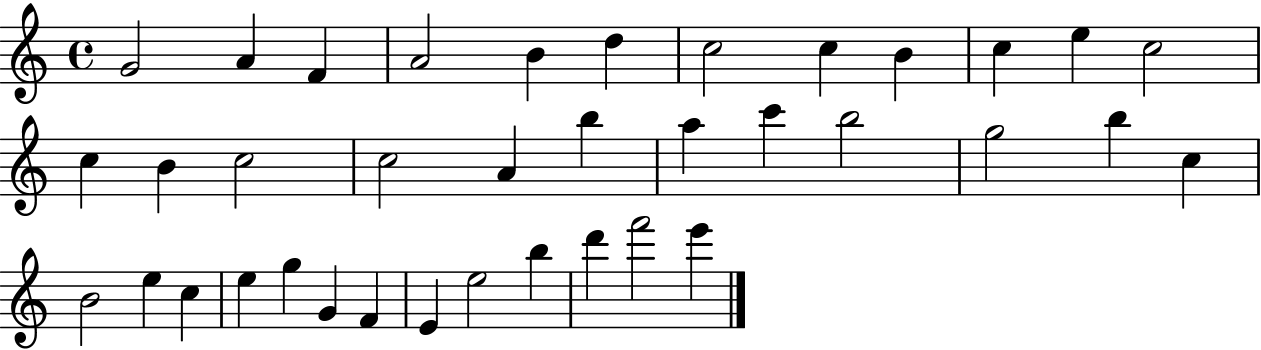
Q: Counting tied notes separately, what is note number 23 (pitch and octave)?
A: B5